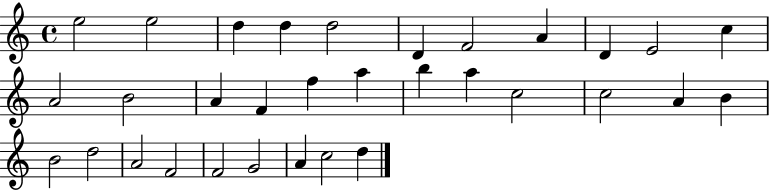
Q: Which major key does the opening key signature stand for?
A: C major